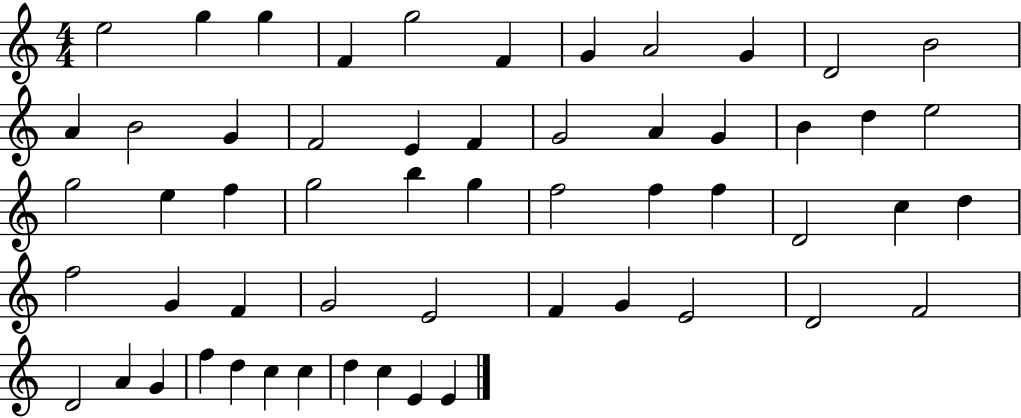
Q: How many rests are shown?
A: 0